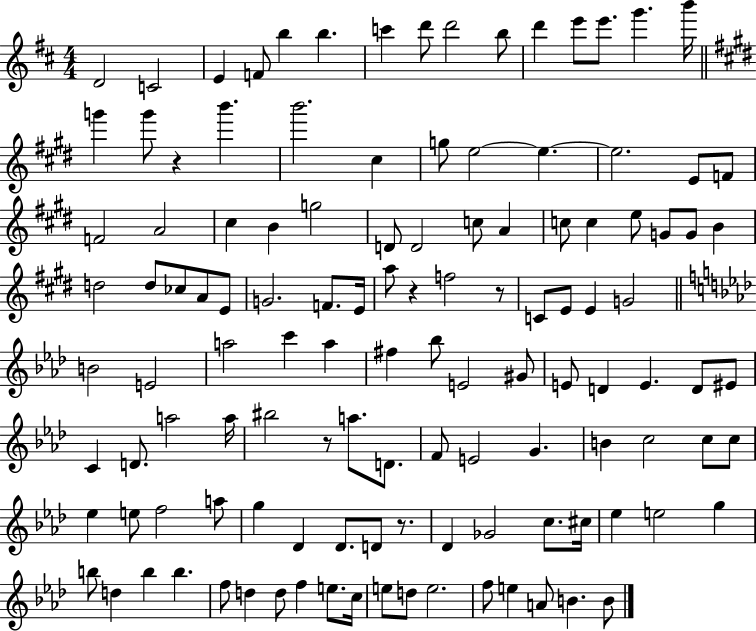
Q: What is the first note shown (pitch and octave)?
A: D4